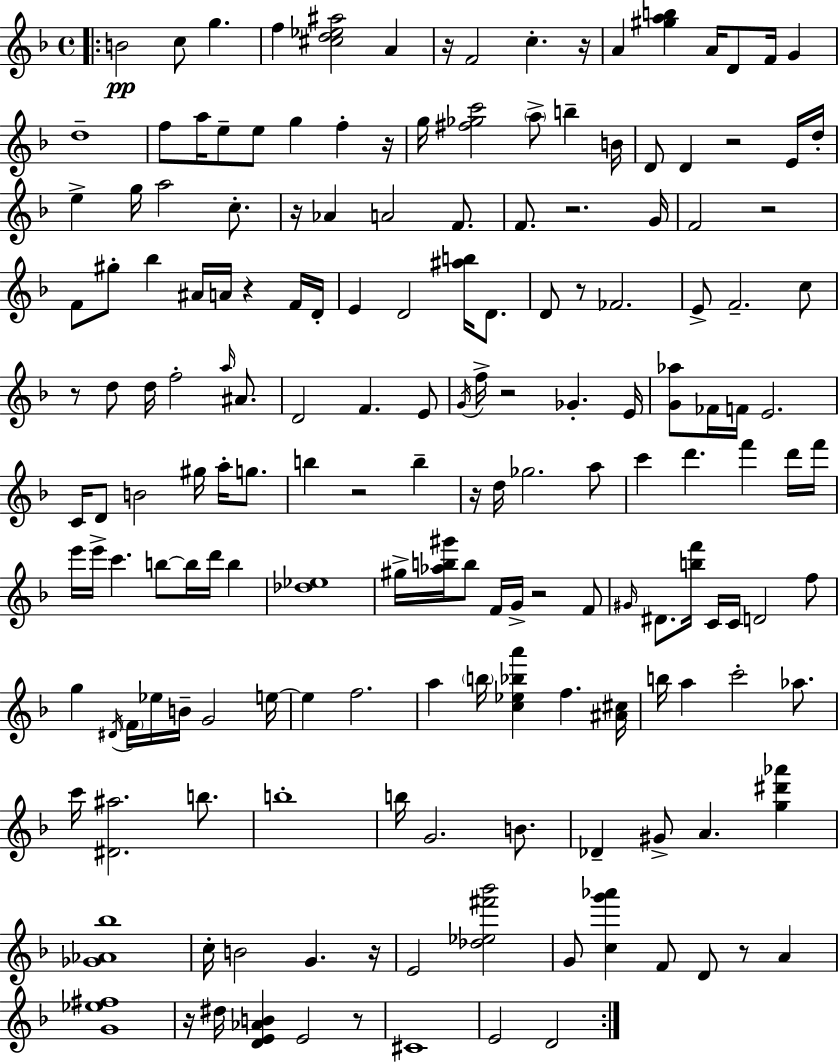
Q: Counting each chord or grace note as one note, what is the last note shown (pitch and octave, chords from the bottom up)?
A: D4